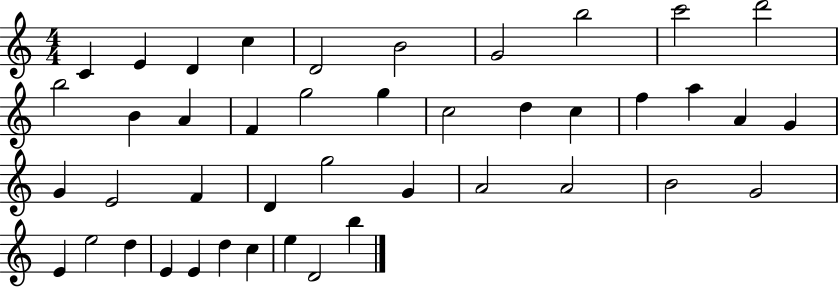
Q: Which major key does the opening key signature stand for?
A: C major